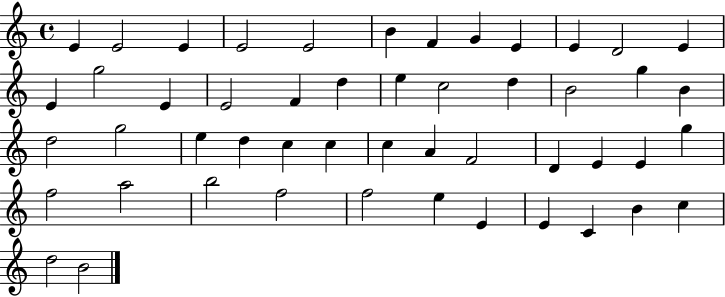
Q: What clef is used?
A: treble